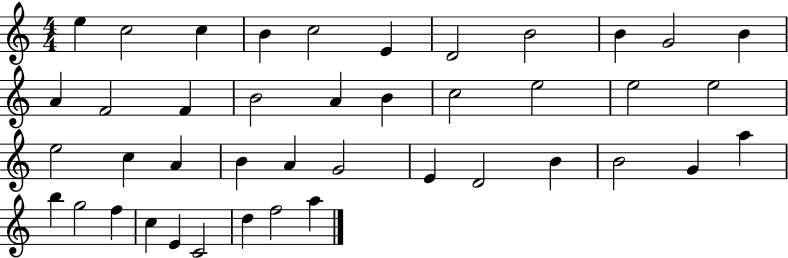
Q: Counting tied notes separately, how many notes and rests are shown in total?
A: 42